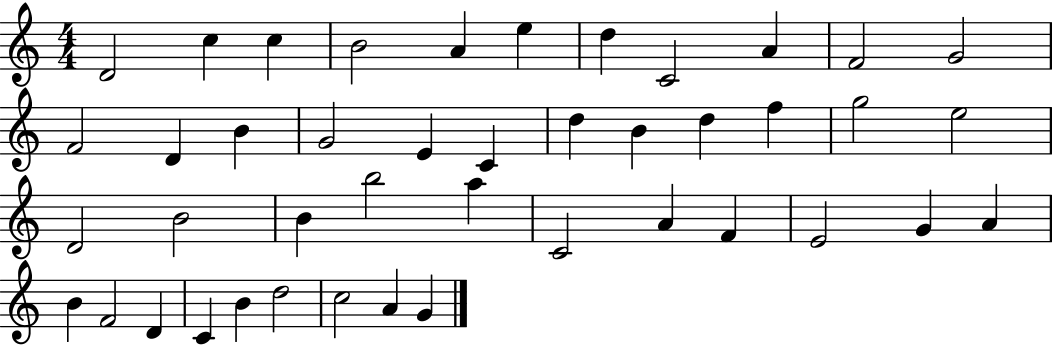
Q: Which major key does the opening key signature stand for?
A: C major